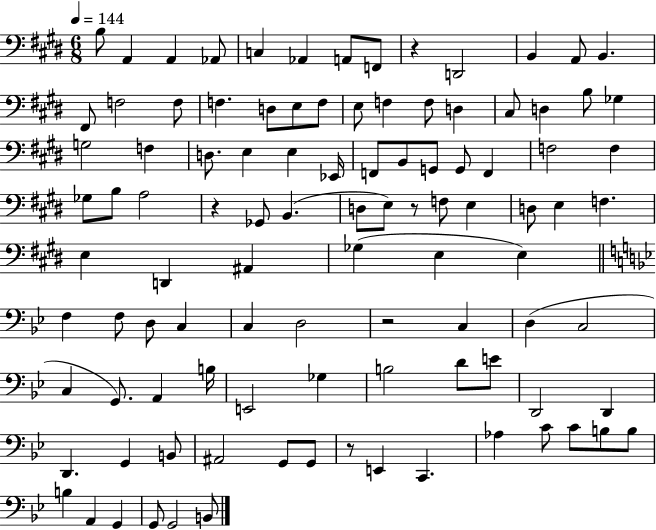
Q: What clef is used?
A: bass